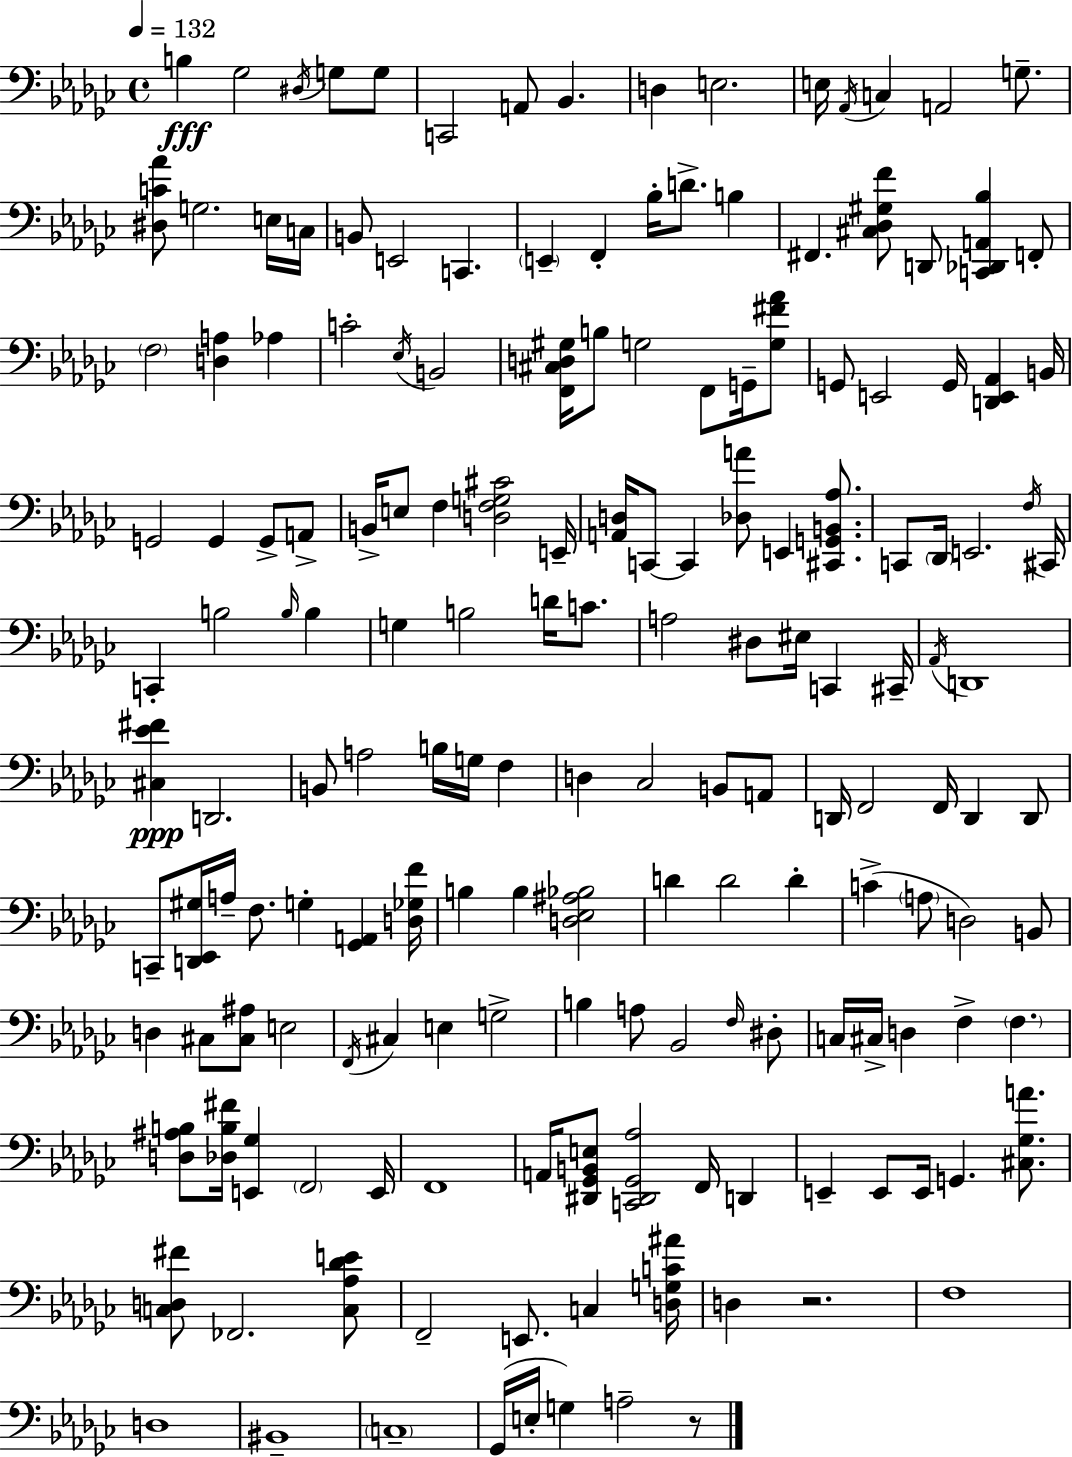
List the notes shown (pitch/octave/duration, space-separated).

B3/q Gb3/h {D#3/s} G3/e G3/e C2/h A2/e Bb2/q. D3/q E3/h. E3/s {Ab2/s} C3/q A2/h G3/e. [D#3,C4,Ab4]/e G3/h. E3/s C3/s B2/e E2/h C2/q. E2/q F2/q Bb3/s D4/e. B3/q F#2/q. [C#3,Db3,G#3,F4]/e D2/e [C2,Db2,A2,Bb3]/q F2/e F3/h [D3,A3]/q Ab3/q C4/h {Eb3/s} B2/h [F2,C#3,D3,G#3]/s B3/e G3/h F2/e G2/s [G3,F#4,Ab4]/e G2/e E2/h G2/s [D2,E2,Ab2]/q B2/s G2/h G2/q G2/e A2/e B2/s E3/e F3/q [D3,F3,G3,C#4]/h E2/s [A2,D3]/s C2/e C2/q [Db3,A4]/e E2/q [C#2,G2,B2,Ab3]/e. C2/e Db2/s E2/h. {F3/s} C#2/s C2/q B3/h {B3/s} B3/q G3/q B3/h D4/s C4/e. A3/h D#3/e E#3/s C2/q C#2/s {Ab2/s} D2/w [C#3,Eb4,F#4]/q D2/h. B2/e A3/h B3/s G3/s F3/q D3/q Cb3/h B2/e A2/e D2/s F2/h F2/s D2/q D2/e C2/e [D2,Eb2,G#3]/s A3/s F3/e. G3/q [Gb2,A2]/q [D3,Gb3,F4]/s B3/q B3/q [D3,Eb3,A#3,Bb3]/h D4/q D4/h D4/q C4/q A3/e D3/h B2/e D3/q C#3/e [C#3,A#3]/e E3/h {F2/s} C#3/q E3/q G3/h B3/q A3/e Bb2/h {F3/s} D#3/e C3/s C#3/s D3/q F3/q F3/q. [D3,A#3,B3]/e [Db3,B3,F#4]/s [E2,Gb3]/q F2/h E2/s F2/w A2/s [D#2,Gb2,B2,E3]/e [C2,D#2,Gb2,Ab3]/h F2/s D2/q E2/q E2/e E2/s G2/q. [C#3,Gb3,A4]/e. [C3,D3,F#4]/e Fb2/h. [C3,Ab3,Db4,E4]/e F2/h E2/e. C3/q [D3,G3,C4,A#4]/s D3/q R/h. F3/w D3/w B#2/w C3/w Gb2/s E3/s G3/q A3/h R/e